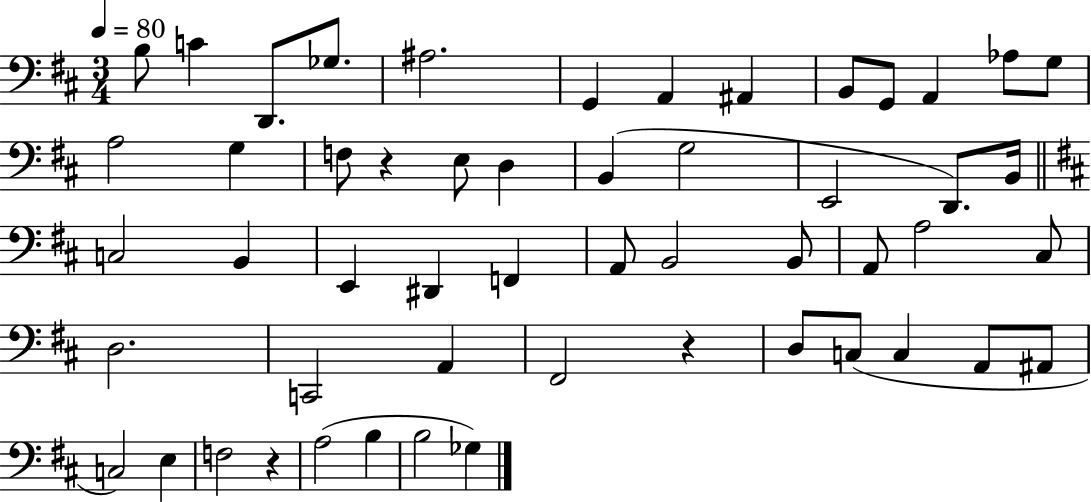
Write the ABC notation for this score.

X:1
T:
M:3/4
L:1/8
Q:1/4=80
K:D clef=bass
B, =C2 D,,3/2 _G,3/2 | ^A,6 | G,,2 A,,2 ^A,,2 | B,, G,, A,,2 _A, G, |
A,4 G,2 | =F, z2 E, D,2 | (B,,2 G,4 | E,,4 D,,3/2) B,,/2 ||
K:D clef=bass
=C,4 B,,2 | E,,2 ^D,,2 =F,,2 | A,, B,,4 B,, | A,, A,4 C, |
D,6 | =C,,4 A,,2 | F,,4 z2 | D, (=C, =C,2 A,, ^A,, |
=C,4) E,2 | =F,4 z2 | (A,4 B,2 | B,4 _G,2) |]